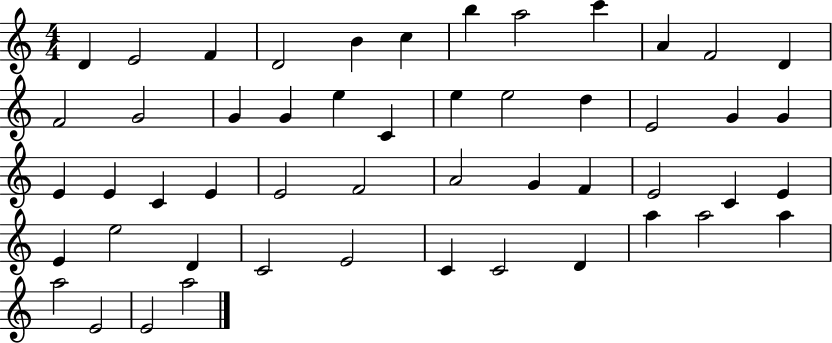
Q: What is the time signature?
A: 4/4